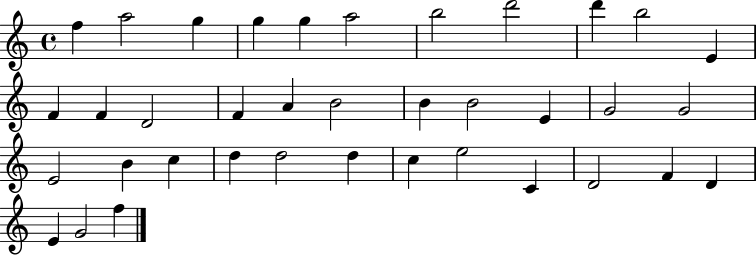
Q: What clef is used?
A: treble